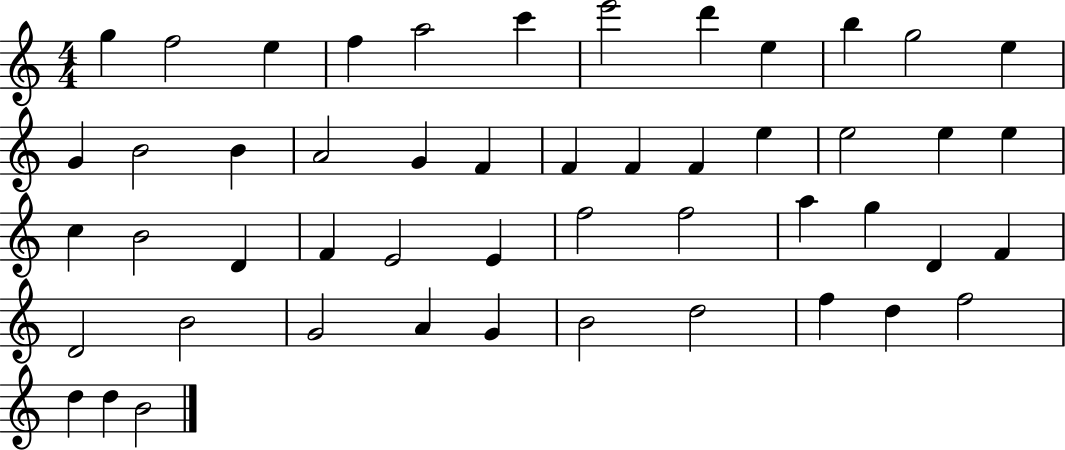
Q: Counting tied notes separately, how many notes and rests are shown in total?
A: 50